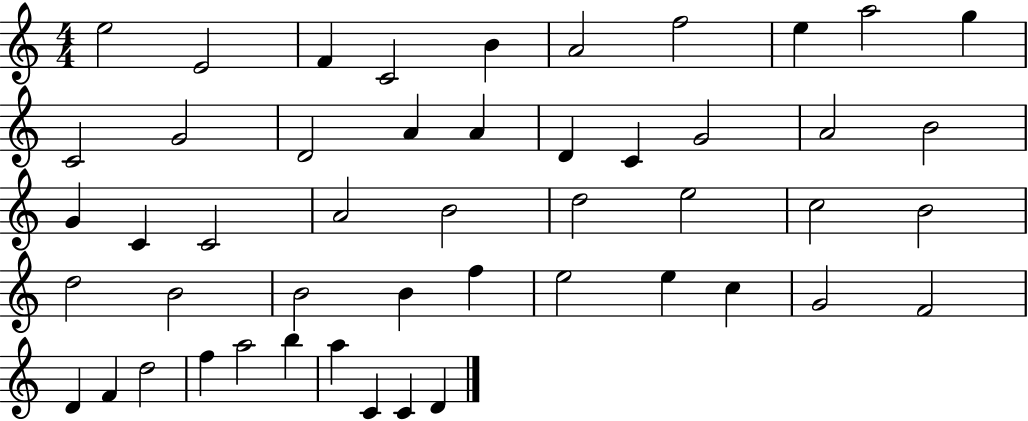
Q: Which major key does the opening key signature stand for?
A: C major